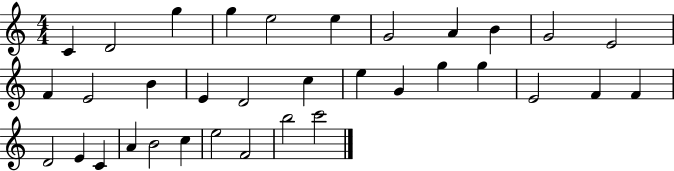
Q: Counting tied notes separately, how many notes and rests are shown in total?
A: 34